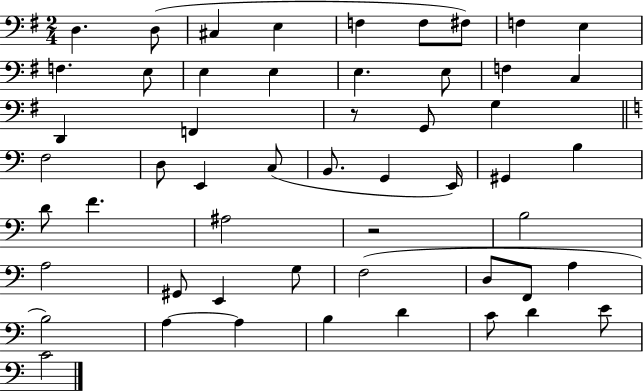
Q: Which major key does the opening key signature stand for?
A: G major